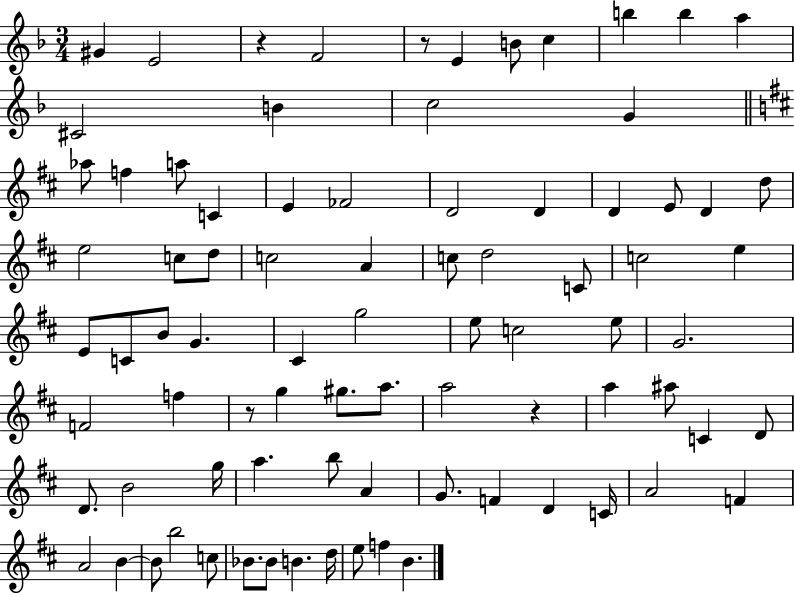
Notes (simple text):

G#4/q E4/h R/q F4/h R/e E4/q B4/e C5/q B5/q B5/q A5/q C#4/h B4/q C5/h G4/q Ab5/e F5/q A5/e C4/q E4/q Fb4/h D4/h D4/q D4/q E4/e D4/q D5/e E5/h C5/e D5/e C5/h A4/q C5/e D5/h C4/e C5/h E5/q E4/e C4/e B4/e G4/q. C#4/q G5/h E5/e C5/h E5/e G4/h. F4/h F5/q R/e G5/q G#5/e. A5/e. A5/h R/q A5/q A#5/e C4/q D4/e D4/e. B4/h G5/s A5/q. B5/e A4/q G4/e. F4/q D4/q C4/s A4/h F4/q A4/h B4/q B4/e B5/h C5/e Bb4/e. Bb4/e B4/q. D5/s E5/e F5/q B4/q.